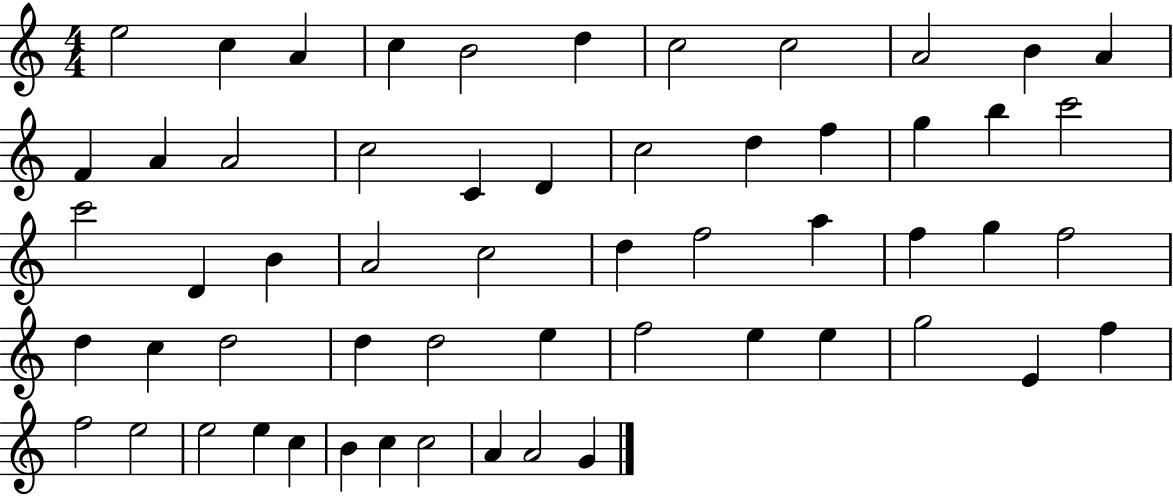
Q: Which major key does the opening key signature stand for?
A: C major